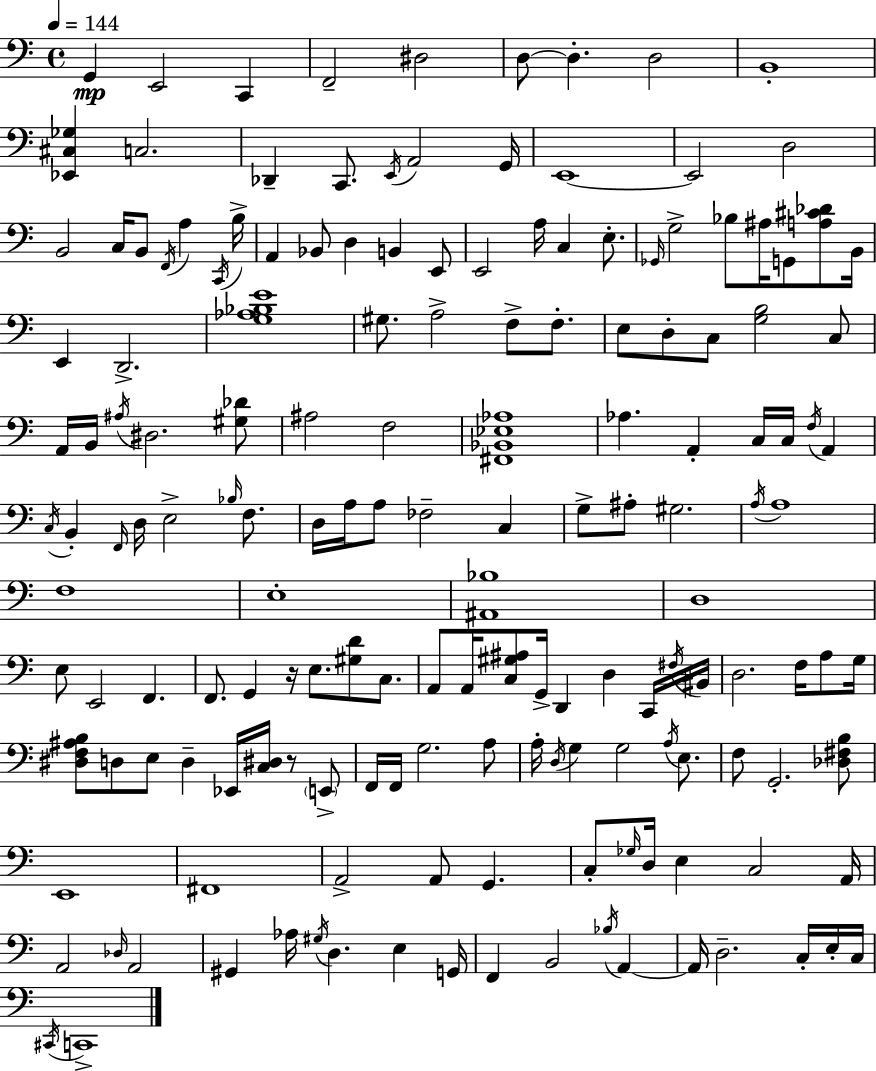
G2/q E2/h C2/q F2/h D#3/h D3/e D3/q. D3/h B2/w [Eb2,C#3,Gb3]/q C3/h. Db2/q C2/e. {E2/s} A2/h G2/s E2/w E2/h D3/h B2/h C3/s B2/e {F2/s} A3/q {C2/s} B3/s A2/q Bb2/e D3/q B2/q E2/e E2/h A3/s C3/q E3/e. {Gb2/s} G3/h Bb3/e A#3/s G2/e [A3,C#4,Db4]/e B2/s E2/q D2/h. [G3,Ab3,Bb3,E4]/w G#3/e. A3/h F3/e F3/e. E3/e D3/e C3/e [G3,B3]/h C3/e A2/s B2/s {A#3/s} D#3/h. [G#3,Db4]/e A#3/h F3/h [F#2,Bb2,Eb3,Ab3]/w Ab3/q. A2/q C3/s C3/s {F3/s} A2/q {C3/s} B2/q {F2/s} D3/s E3/h {Bb3/s} F3/e. D3/s A3/s A3/e Fb3/h C3/q G3/e A#3/e G#3/h. {A3/s} A3/w F3/w E3/w [A#2,Bb3]/w D3/w E3/e E2/h F2/q. F2/e. G2/q R/s E3/e. [G#3,D4]/e C3/e. A2/e A2/s [C3,G#3,A#3]/e G2/s D2/q D3/q C2/s {F#3/s} B#2/s D3/h. F3/s A3/e G3/s [D#3,F3,A#3,B3]/e D3/e E3/e D3/q Eb2/s [C3,D#3]/s R/e E2/e F2/s F2/s G3/h. A3/e A3/s {D3/s} G3/q G3/h {A3/s} E3/e. F3/e G2/h. [Db3,F#3,B3]/e E2/w F#2/w A2/h A2/e G2/q. C3/e {Gb3/s} D3/s E3/q C3/h A2/s A2/h {Db3/s} A2/h G#2/q Ab3/s {G#3/s} D3/q. E3/q G2/s F2/q B2/h {Bb3/s} A2/q A2/s D3/h. C3/s E3/s C3/s {C#2/s} C2/w